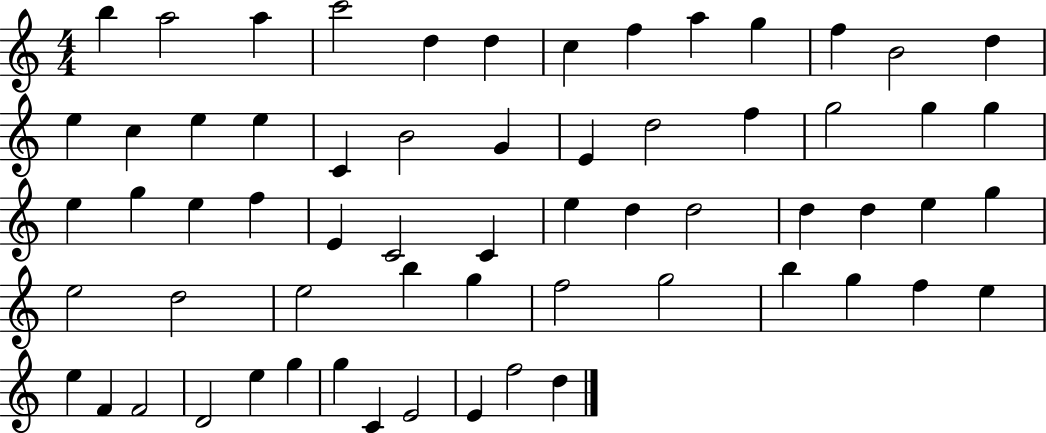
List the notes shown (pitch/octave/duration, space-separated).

B5/q A5/h A5/q C6/h D5/q D5/q C5/q F5/q A5/q G5/q F5/q B4/h D5/q E5/q C5/q E5/q E5/q C4/q B4/h G4/q E4/q D5/h F5/q G5/h G5/q G5/q E5/q G5/q E5/q F5/q E4/q C4/h C4/q E5/q D5/q D5/h D5/q D5/q E5/q G5/q E5/h D5/h E5/h B5/q G5/q F5/h G5/h B5/q G5/q F5/q E5/q E5/q F4/q F4/h D4/h E5/q G5/q G5/q C4/q E4/h E4/q F5/h D5/q